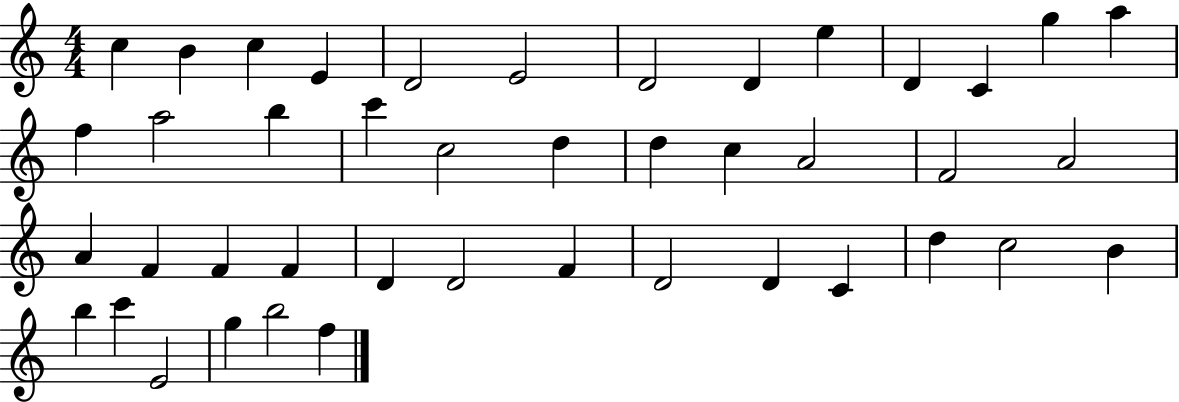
{
  \clef treble
  \numericTimeSignature
  \time 4/4
  \key c \major
  c''4 b'4 c''4 e'4 | d'2 e'2 | d'2 d'4 e''4 | d'4 c'4 g''4 a''4 | \break f''4 a''2 b''4 | c'''4 c''2 d''4 | d''4 c''4 a'2 | f'2 a'2 | \break a'4 f'4 f'4 f'4 | d'4 d'2 f'4 | d'2 d'4 c'4 | d''4 c''2 b'4 | \break b''4 c'''4 e'2 | g''4 b''2 f''4 | \bar "|."
}